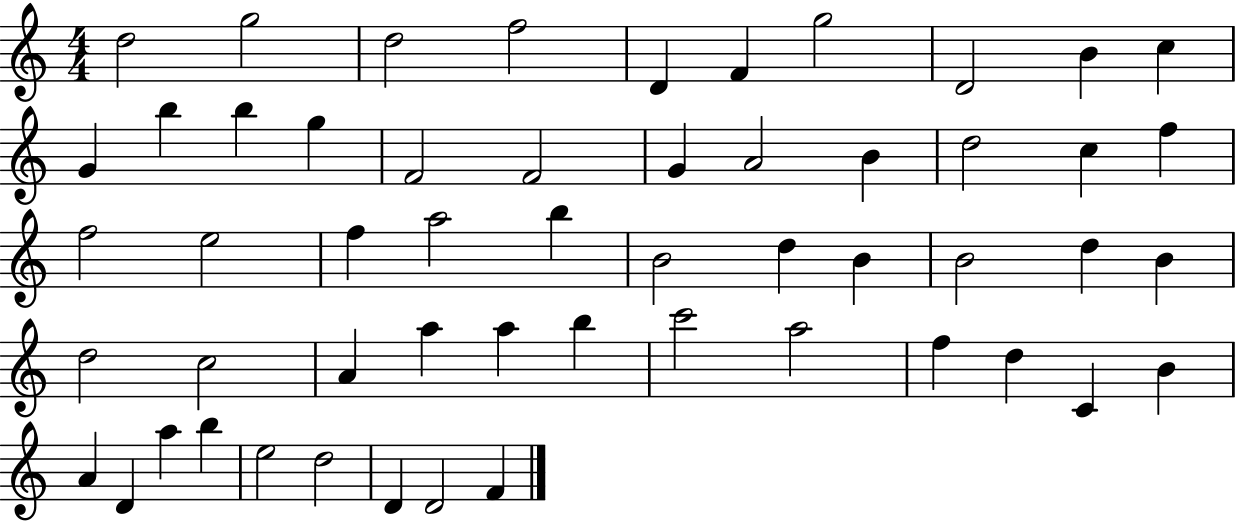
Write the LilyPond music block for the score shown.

{
  \clef treble
  \numericTimeSignature
  \time 4/4
  \key c \major
  d''2 g''2 | d''2 f''2 | d'4 f'4 g''2 | d'2 b'4 c''4 | \break g'4 b''4 b''4 g''4 | f'2 f'2 | g'4 a'2 b'4 | d''2 c''4 f''4 | \break f''2 e''2 | f''4 a''2 b''4 | b'2 d''4 b'4 | b'2 d''4 b'4 | \break d''2 c''2 | a'4 a''4 a''4 b''4 | c'''2 a''2 | f''4 d''4 c'4 b'4 | \break a'4 d'4 a''4 b''4 | e''2 d''2 | d'4 d'2 f'4 | \bar "|."
}